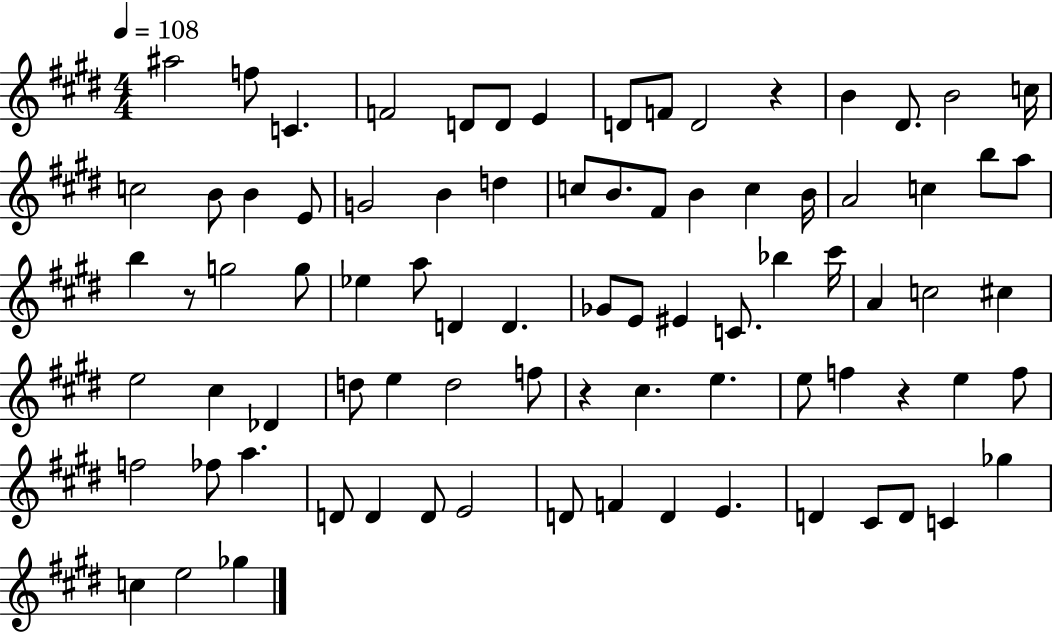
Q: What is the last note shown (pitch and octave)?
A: Gb5